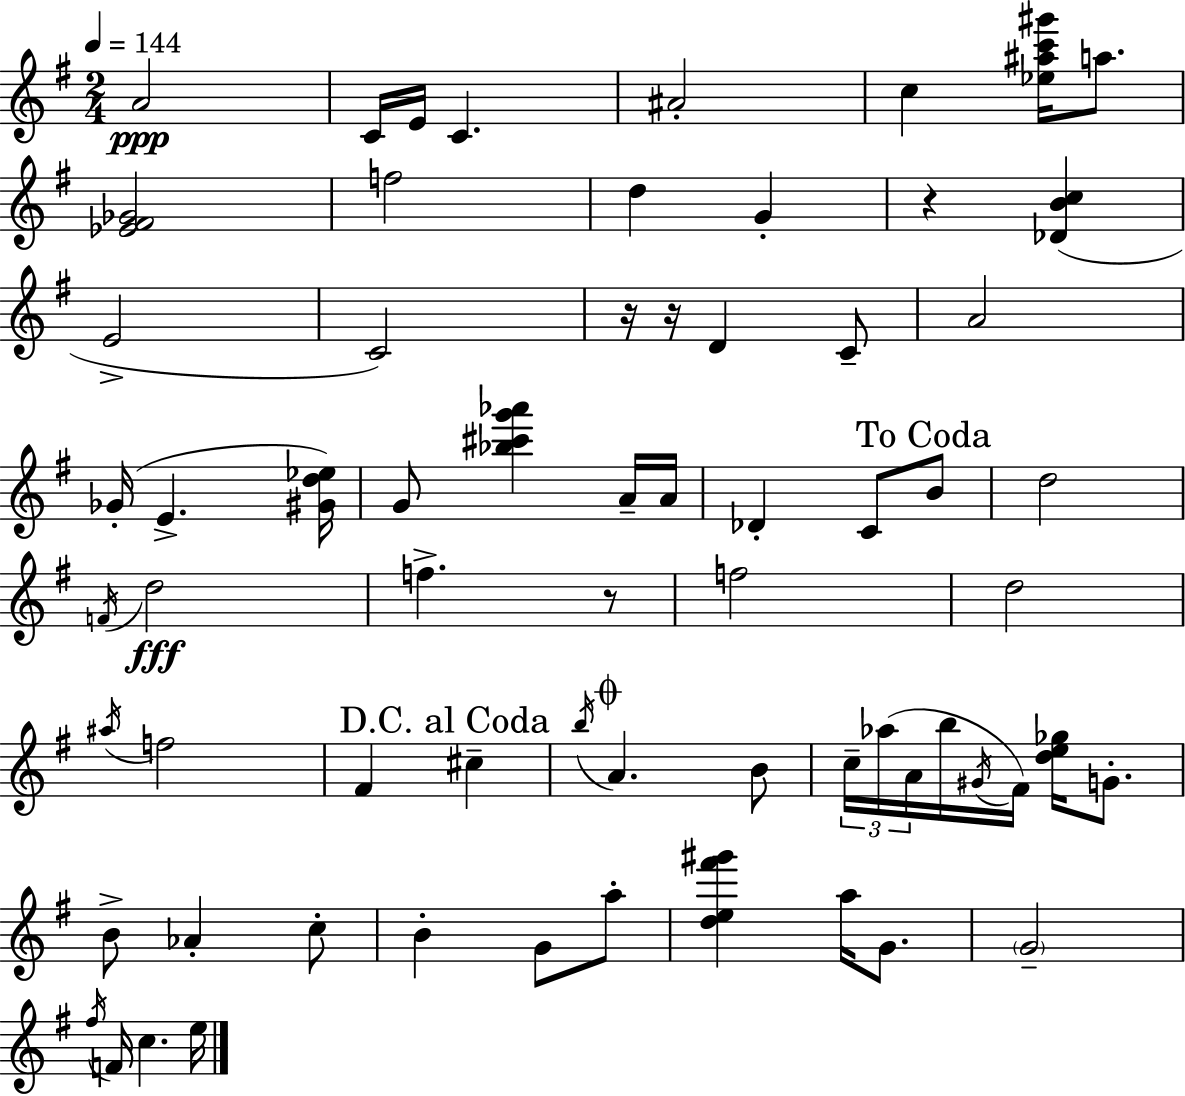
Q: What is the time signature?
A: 2/4